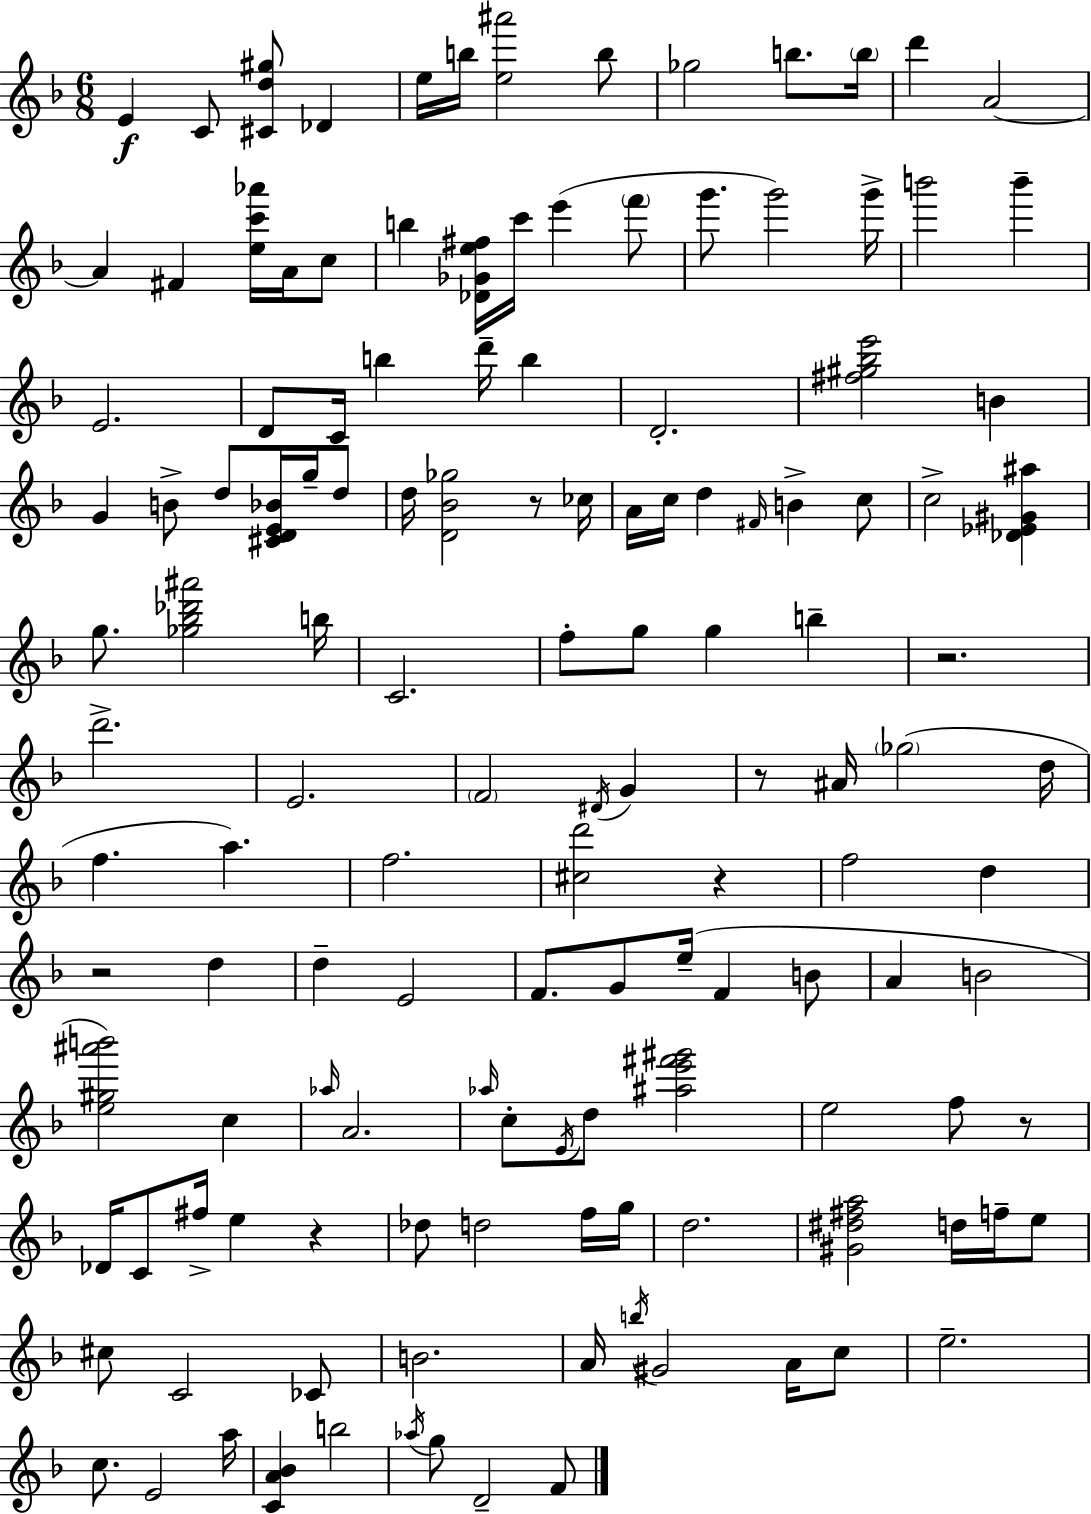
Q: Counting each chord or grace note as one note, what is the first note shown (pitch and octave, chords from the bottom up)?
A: E4